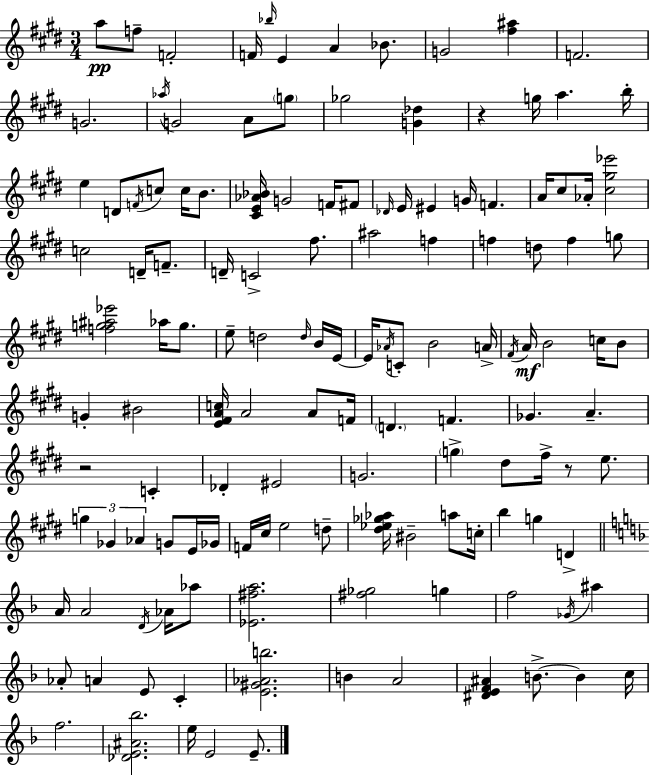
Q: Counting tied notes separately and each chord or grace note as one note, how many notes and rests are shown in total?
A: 135